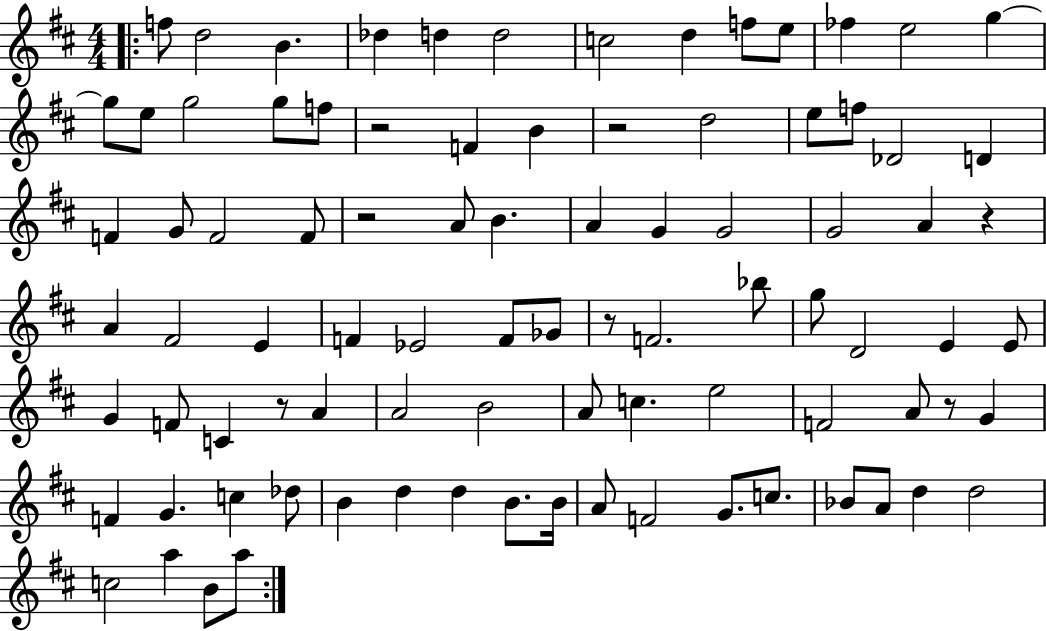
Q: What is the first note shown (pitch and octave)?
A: F5